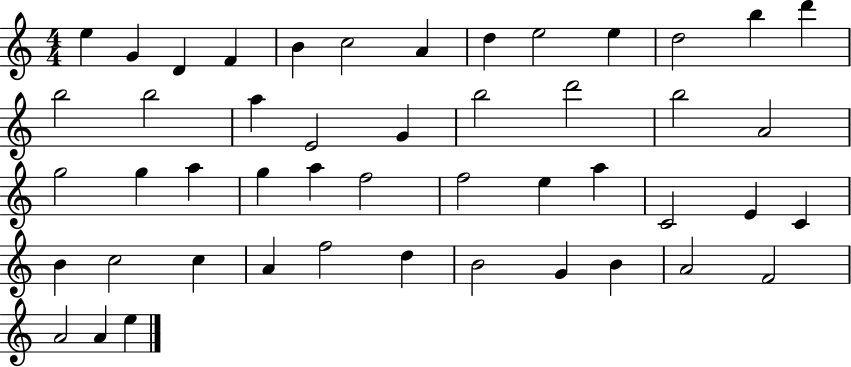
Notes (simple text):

E5/q G4/q D4/q F4/q B4/q C5/h A4/q D5/q E5/h E5/q D5/h B5/q D6/q B5/h B5/h A5/q E4/h G4/q B5/h D6/h B5/h A4/h G5/h G5/q A5/q G5/q A5/q F5/h F5/h E5/q A5/q C4/h E4/q C4/q B4/q C5/h C5/q A4/q F5/h D5/q B4/h G4/q B4/q A4/h F4/h A4/h A4/q E5/q